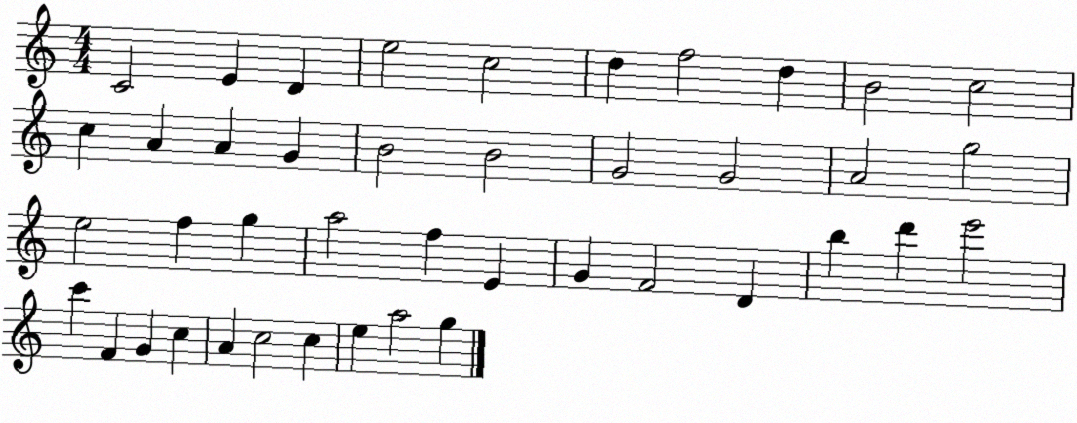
X:1
T:
M:4/4
L:1/8
K:C
C4 E2 D2 | e4 c4 | d2 f4 d2 | B4 c4 |
c2 A2 A2 G2 | B4 B4 | G4 G4 | A4 g4 |
e4 f2 g2 | a4 f2 E2 | G2 F4 D2 | b2 d'2 e'4 |
c'2 F2 G2 c2 | A2 c4 c2 | e2 a4 g2 |]